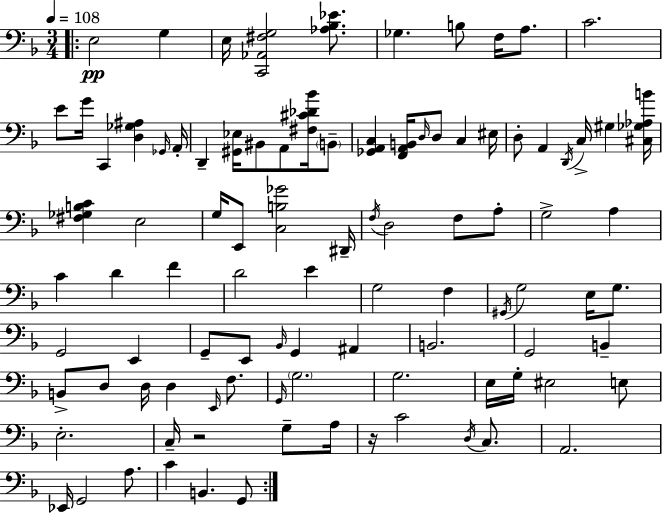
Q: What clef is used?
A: bass